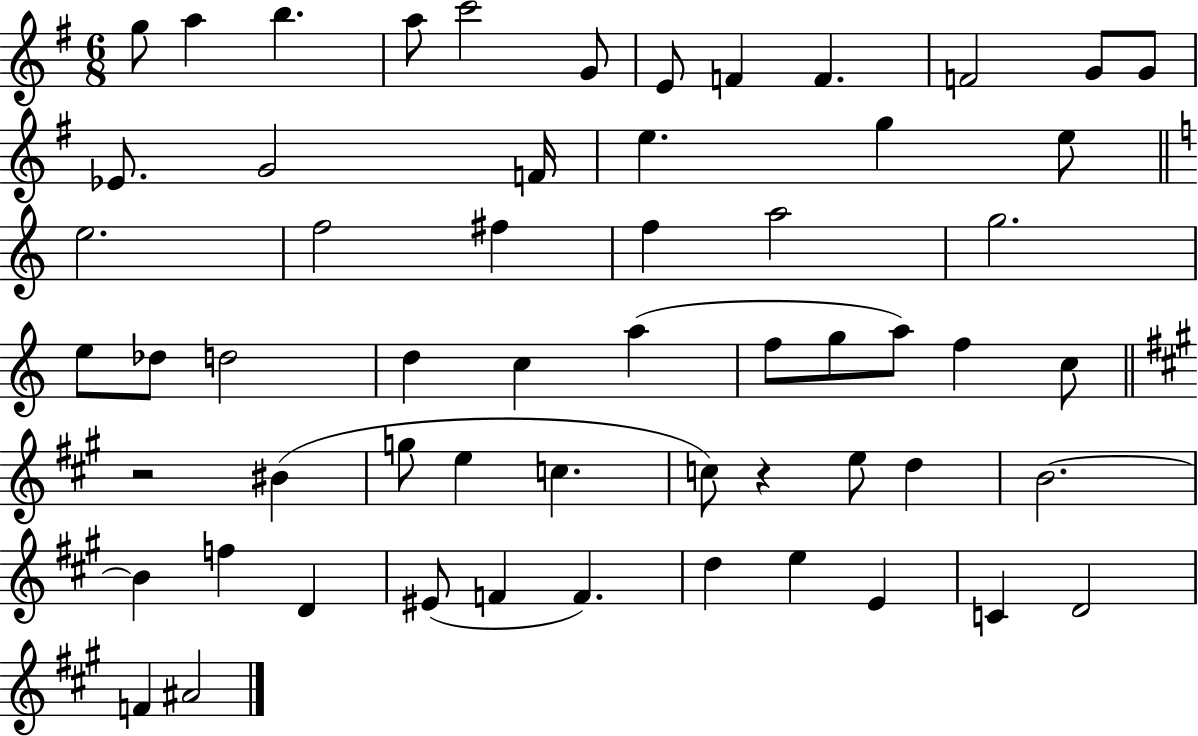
G5/e A5/q B5/q. A5/e C6/h G4/e E4/e F4/q F4/q. F4/h G4/e G4/e Eb4/e. G4/h F4/s E5/q. G5/q E5/e E5/h. F5/h F#5/q F5/q A5/h G5/h. E5/e Db5/e D5/h D5/q C5/q A5/q F5/e G5/e A5/e F5/q C5/e R/h B#4/q G5/e E5/q C5/q. C5/e R/q E5/e D5/q B4/h. B4/q F5/q D4/q E#4/e F4/q F4/q. D5/q E5/q E4/q C4/q D4/h F4/q A#4/h